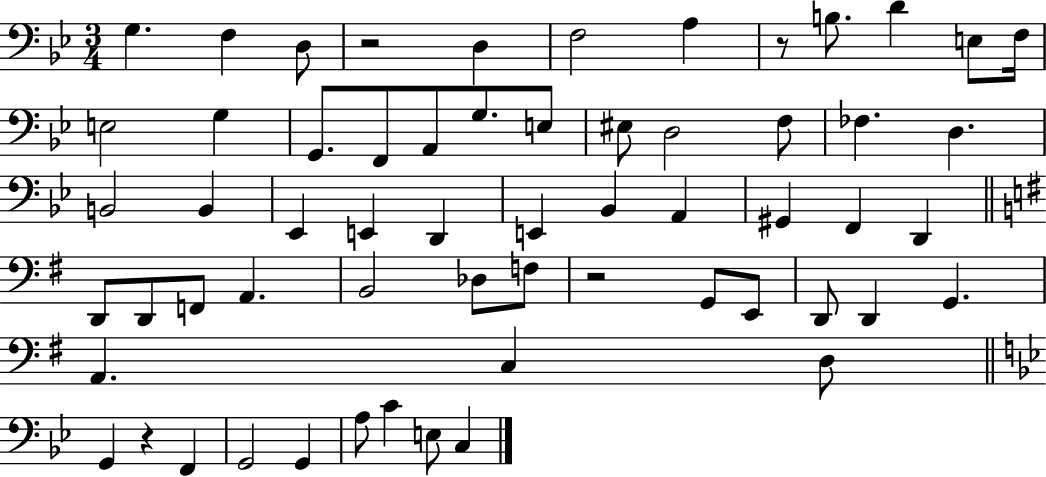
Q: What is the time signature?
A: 3/4